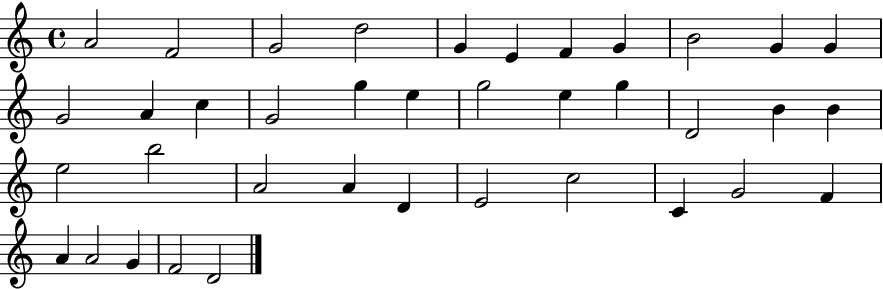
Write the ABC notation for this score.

X:1
T:
M:C
L:1/8
K:C
A4 F4 | G4 d4 | G2 E2 F2 G2 | B4 G2 G2 |
G4 A2 c2 | G4 g2 e2 | g4 e2 g2 | D4 B2 B2 |
e4 b4 | A4 A2 D2 | E4 c4 | C2 G4 F2 |
A2 A4 G2 | F4 D4 |]